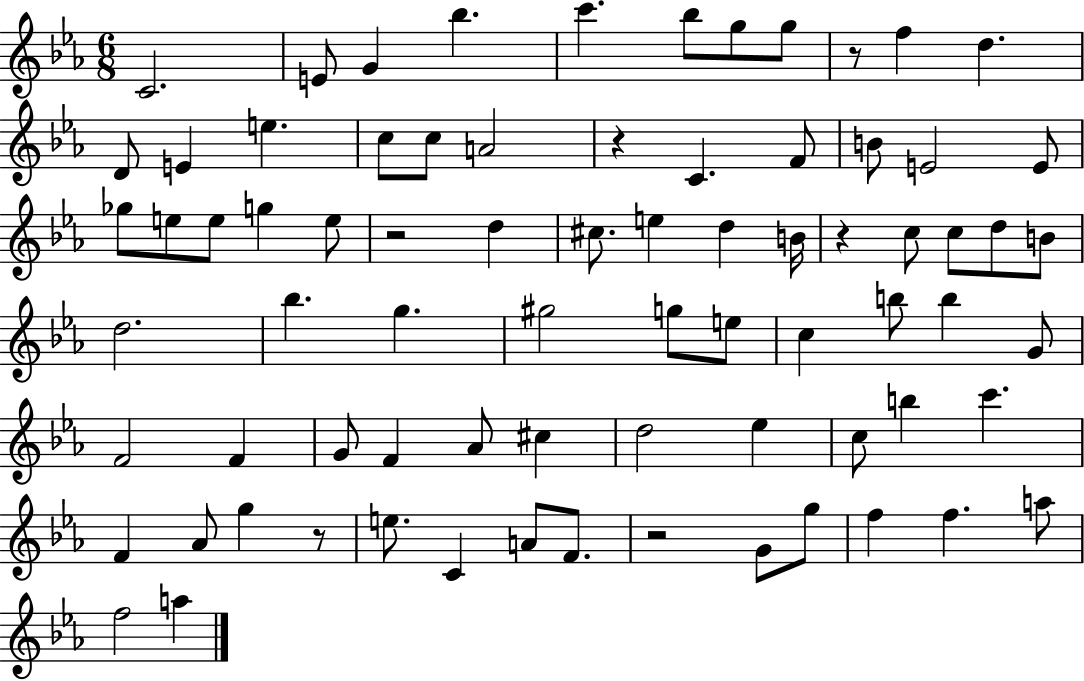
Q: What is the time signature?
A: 6/8